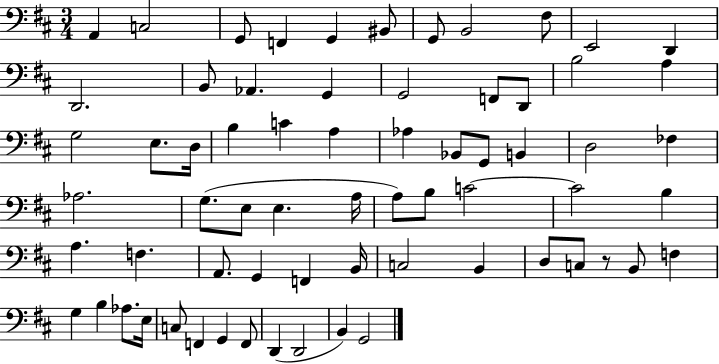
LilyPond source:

{
  \clef bass
  \numericTimeSignature
  \time 3/4
  \key d \major
  a,4 c2 | g,8 f,4 g,4 bis,8 | g,8 b,2 fis8 | e,2 d,4 | \break d,2. | b,8 aes,4. g,4 | g,2 f,8 d,8 | b2 a4 | \break g2 e8. d16 | b4 c'4 a4 | aes4 bes,8 g,8 b,4 | d2 fes4 | \break aes2. | g8.( e8 e4. a16 | a8) b8 c'2~ | c'2 b4 | \break a4. f4. | a,8. g,4 f,4 b,16 | c2 b,4 | d8 c8 r8 b,8 f4 | \break g4 b4 aes8. e16 | c8 f,4 g,4 f,8 | d,4( d,2 | b,4) g,2 | \break \bar "|."
}